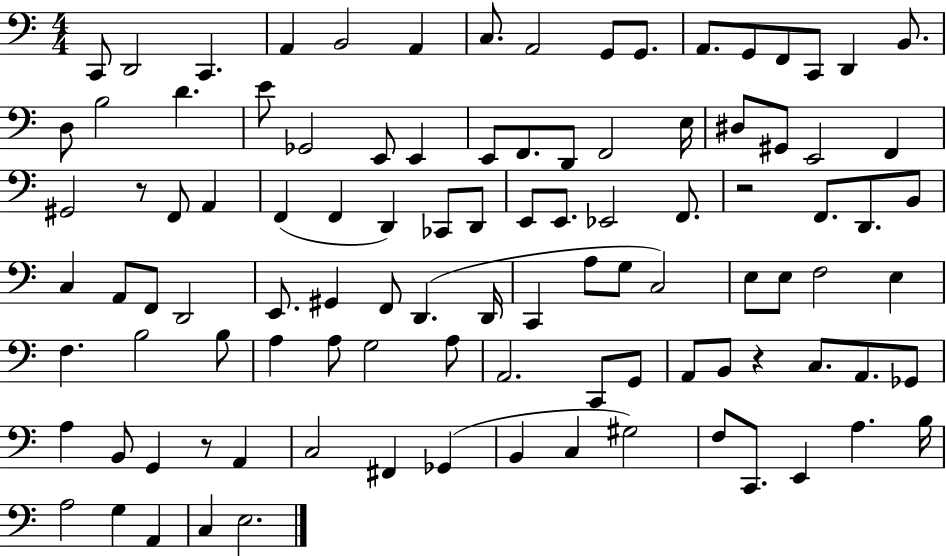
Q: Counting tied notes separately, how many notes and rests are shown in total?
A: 103